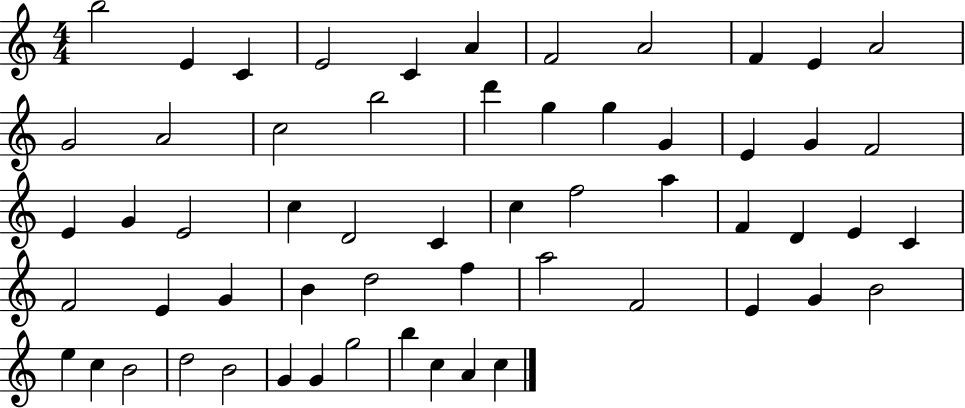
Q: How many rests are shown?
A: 0